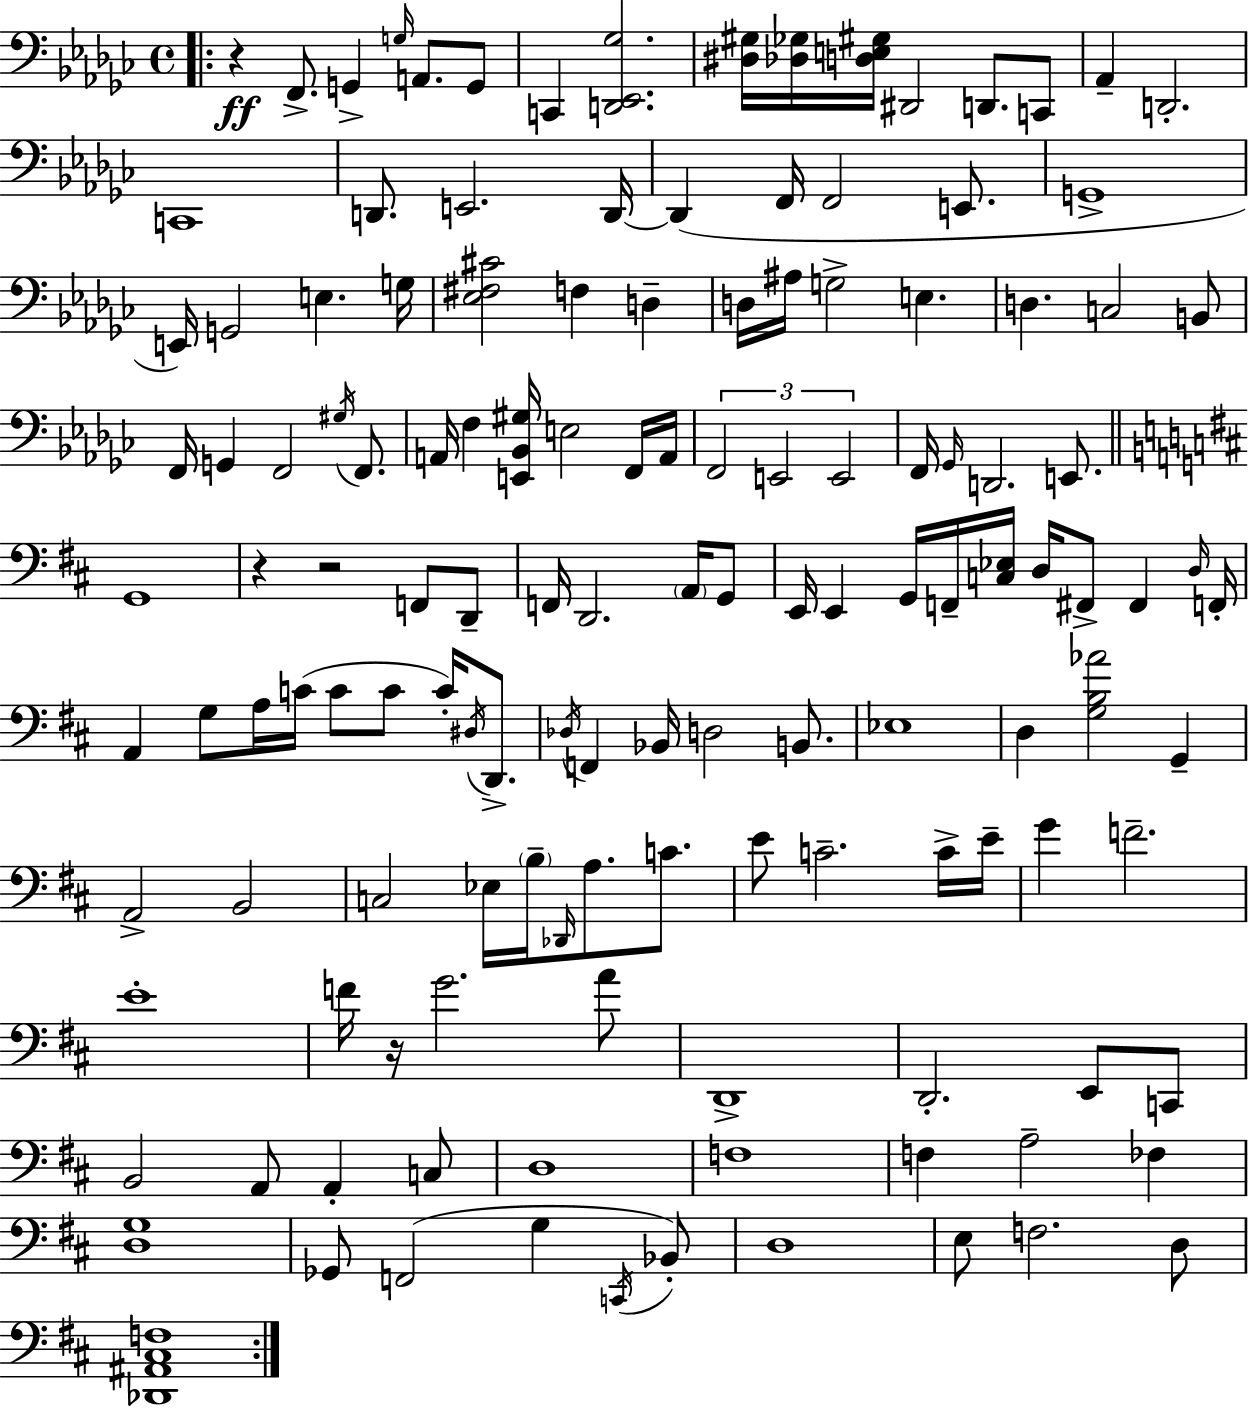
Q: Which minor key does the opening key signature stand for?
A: Eb minor